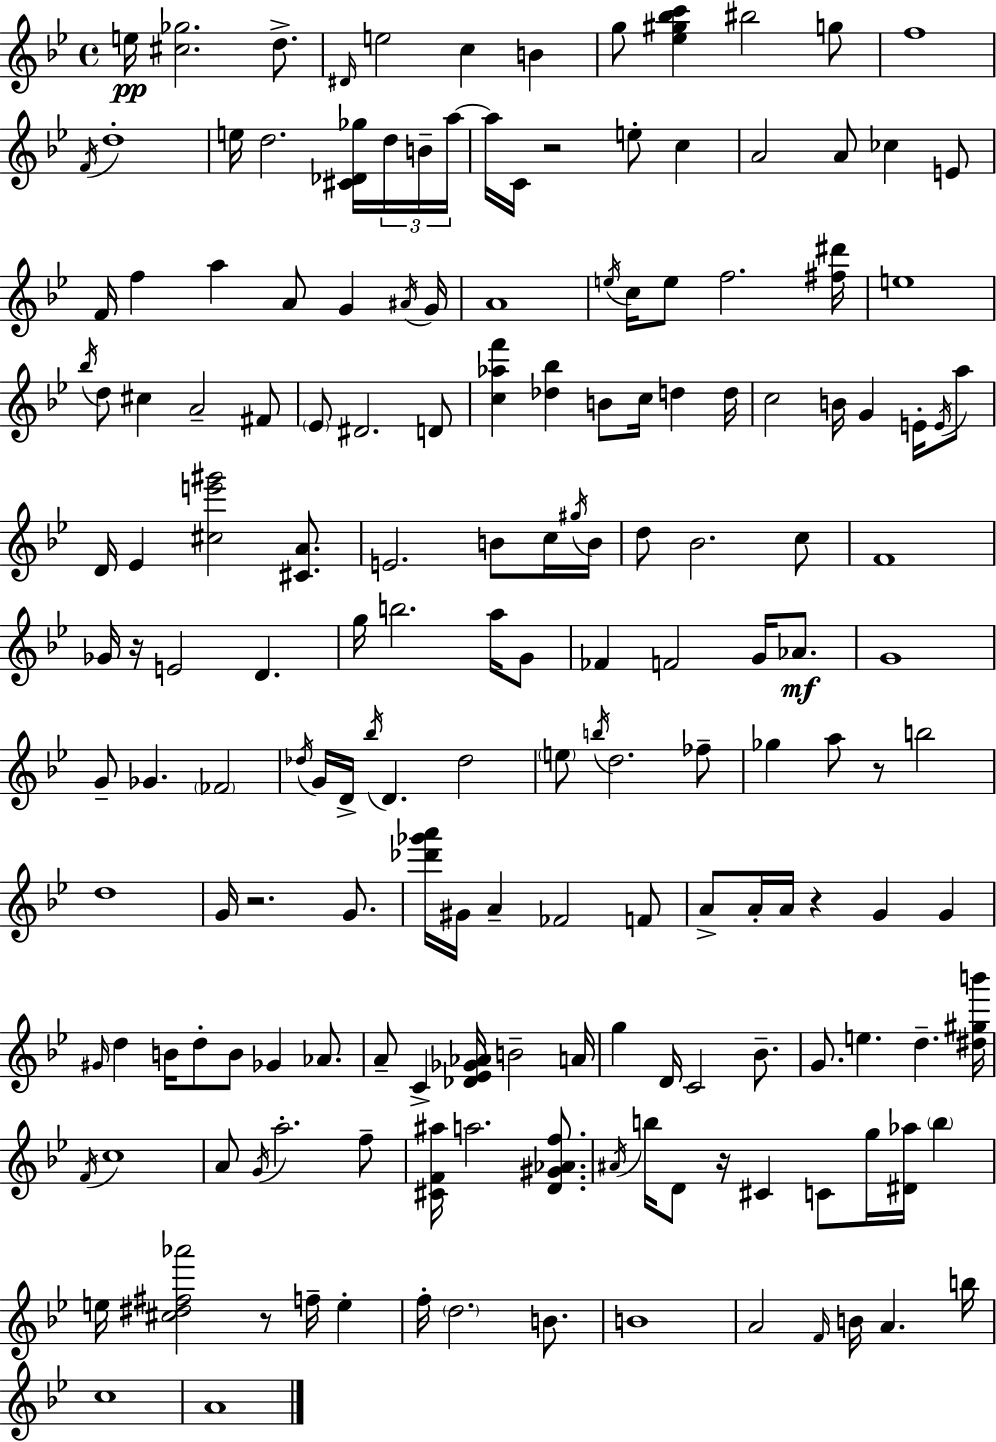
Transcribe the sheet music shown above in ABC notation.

X:1
T:
M:C
L:1/8
K:Gm
!pp!=e/2 [^c_g]6 !accent!d3/2 | {^D/2} =e4 c2 =B2 | g [e^gbc']2 ^b4 =g | f8 |
{/F/2} .d8 | =e/2 d6 [^C_D_g]/2 (3=d/2 !tenuto!=B/2 a/2- | a/2 C/2 z4 .=e c2 | A4 A _c2 =E |
F/2 f2 a2 A G2 {/^A/2} G/2 | A8 | {/=e/2} c/2 =e f6 [^f^d']/2 | =e8 |
{/b/2} d ^c2 !tenuto!A4 ^F | E ^D6 =D | [c_af']2 [_db]2 =B c/2 =d2 =d/2 | c4 =B/2 G2 .=E/2 {/=E/2} a |
D/2 E2 [^c=e'^g']4 [^CA]3/2 | =E6 =B c/2 {/^g/2} =B/2 | d B6 c | F8 |
_G/2 z/2 =E4 D3 | g/2 =b6 a/2 G | _F2 =F4 G/2 !mf!_A3/2 | G8 |
!tenuto!G _G3 _F4 | {/_d/2} G/2 !accent!=D/2 {/b/2} =D3 _d4 | =e {/=b/2} d6 !tenuto!_f | _g2 a z =b4 |
d8 | G/2 z6 G3/2 | [_d'_g'a']/2 ^G/2 !tenuto!A2 _F4 =F | !accent!A .A/2 A/2 z2 G2 G2 |
{^G/2} d2 =B/2 .d =B _G2 _A3/2 | !tenuto!A !accent!C2 [_DE_G_A]/2 !tenuto!=B4 =A/2 | g2 D/2 C4 !tenuto!B3/2 | G3/2 =e3 !tenuto!d3 [^d^g=b']/2 |
{/F/2} c8 | A {/G/2} .a6 !tenuto!f | [^CF^a]/2 =a6 [D^G_Af]3/2 | {/^A/2} =b/2 D z/2 ^C2 =C g/2 [^D_a]/2 =b2 |
=e/2 [^c^d^f_a']4 z !tenuto!=f/2 .=e2 | .f/2 d6 =B3/2 | =B8 | A4 {F/2} =B/2 A3 =b/2 |
c8 | A8 |]